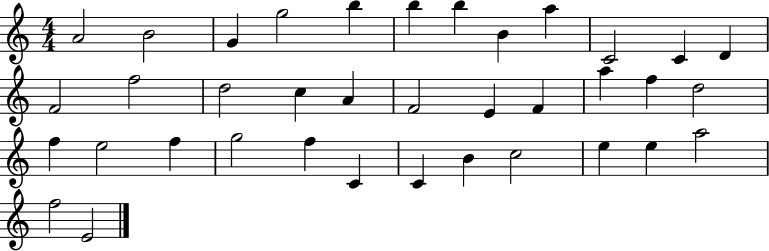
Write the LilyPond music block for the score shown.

{
  \clef treble
  \numericTimeSignature
  \time 4/4
  \key c \major
  a'2 b'2 | g'4 g''2 b''4 | b''4 b''4 b'4 a''4 | c'2 c'4 d'4 | \break f'2 f''2 | d''2 c''4 a'4 | f'2 e'4 f'4 | a''4 f''4 d''2 | \break f''4 e''2 f''4 | g''2 f''4 c'4 | c'4 b'4 c''2 | e''4 e''4 a''2 | \break f''2 e'2 | \bar "|."
}